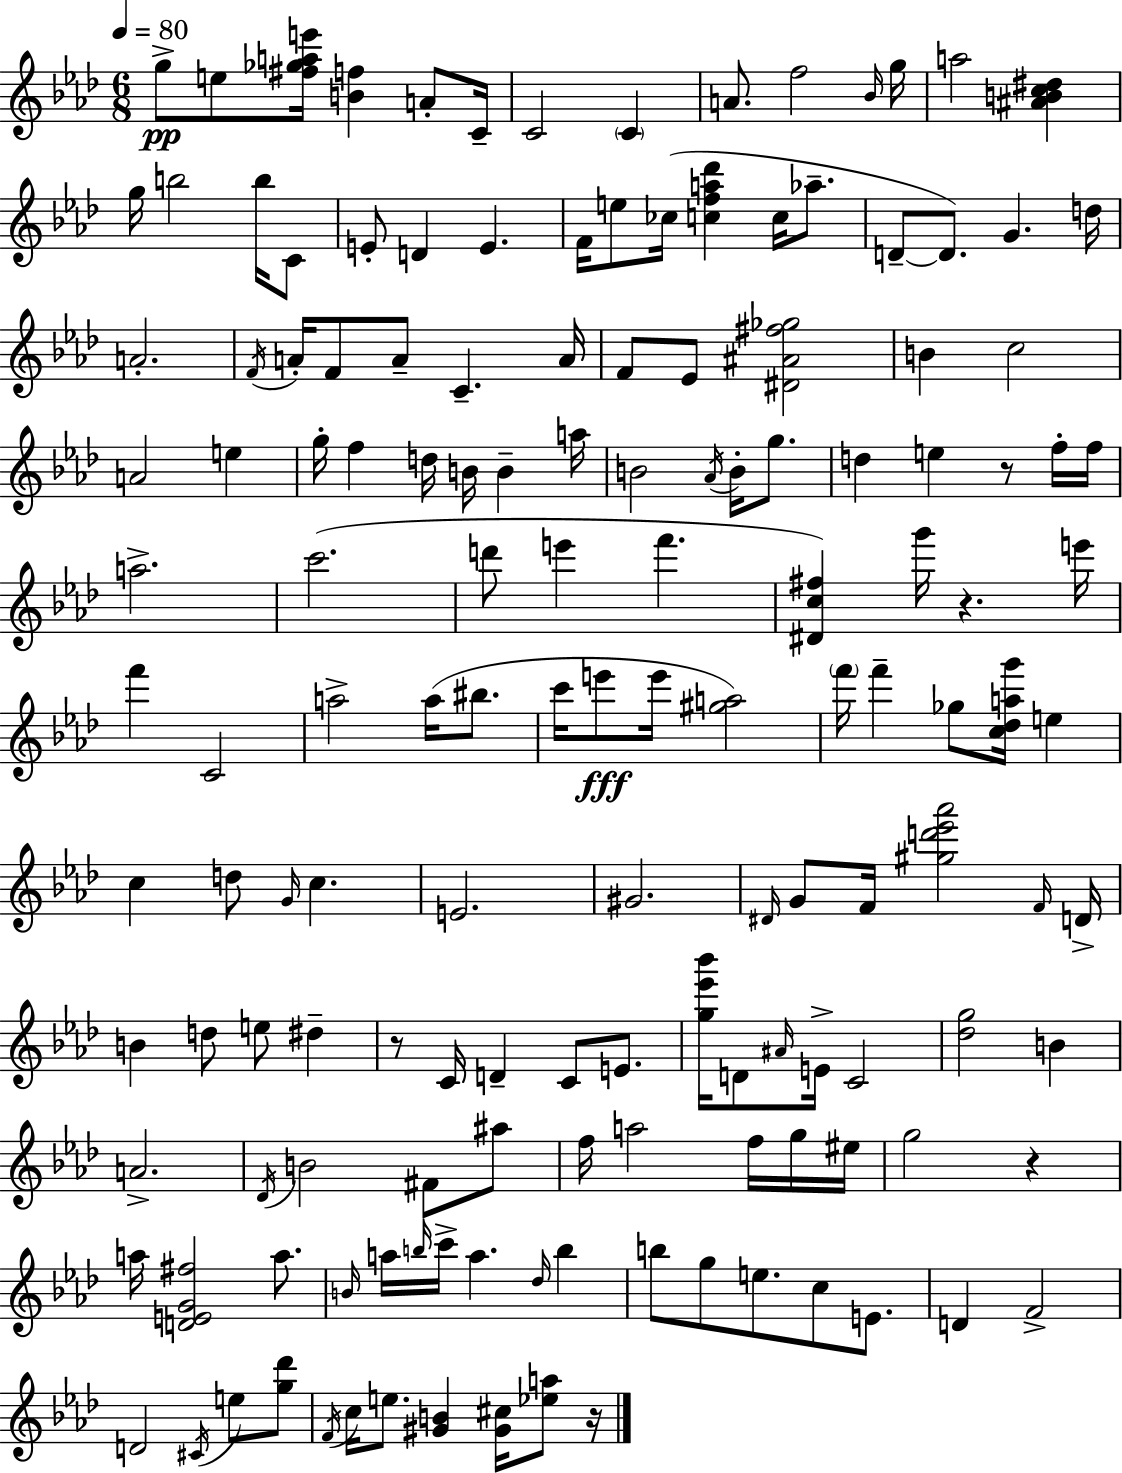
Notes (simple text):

G5/e E5/e [F#5,Gb5,A5,E6]/s [B4,F5]/q A4/e C4/s C4/h C4/q A4/e. F5/h {Bb4/s} G5/s A5/h [A#4,B4,C5,D#5]/q G5/s B5/h B5/s C4/e E4/e D4/q E4/q. F4/s E5/e Cb5/s [C5,F5,A5,Db6]/q C5/s Ab5/e. D4/e D4/e. G4/q. D5/s A4/h. {F4/s} A4/s F4/e A4/e C4/q. A4/s F4/e Eb4/e [D#4,A#4,F#5,Gb5]/h B4/q C5/h A4/h E5/q G5/s F5/q D5/s B4/s B4/q A5/s B4/h {Ab4/s} B4/s G5/e. D5/q E5/q R/e F5/s F5/s A5/h. C6/h. D6/e E6/q F6/q. [D#4,C5,F#5]/q G6/s R/q. E6/s F6/q C4/h A5/h A5/s B#5/e. C6/s E6/e E6/s [G#5,A5]/h F6/s F6/q Gb5/e [C5,Db5,A5,G6]/s E5/q C5/q D5/e {G4/s} C5/q. E4/h. G#4/h. {D#4/s} G4/e F4/s [G#5,D6,Eb6,Ab6]/h {F4/s} D4/s B4/q D5/e E5/e D#5/q R/e C4/s D4/q C4/e E4/e. [G5,Eb6,Bb6]/s D4/e {A#4/s} E4/s C4/h [Db5,G5]/h B4/q A4/h. {Db4/s} B4/h F#4/e A#5/e F5/s A5/h F5/s G5/s E#5/s G5/h R/q A5/s [D4,E4,G4,F#5]/h A5/e. {B4/s} A5/s {B5/s} C6/s A5/q. {Db5/s} B5/q B5/e G5/e E5/e. C5/e E4/e. D4/q F4/h D4/h {C#4/s} E5/e [G5,Db6]/e {F4/s} C5/s E5/e. [G#4,B4]/q [G#4,C#5]/s [Eb5,A5]/e R/s